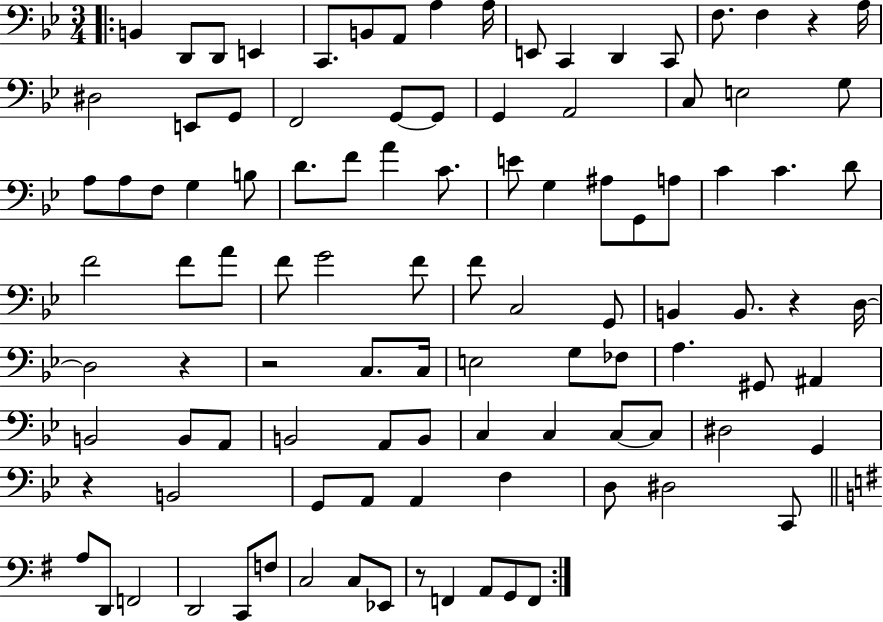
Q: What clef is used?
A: bass